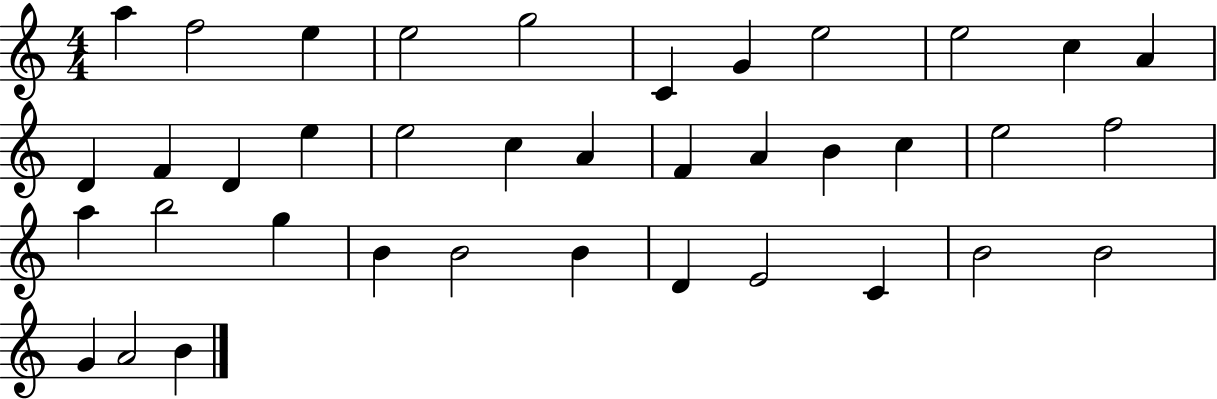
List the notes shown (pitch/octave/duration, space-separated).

A5/q F5/h E5/q E5/h G5/h C4/q G4/q E5/h E5/h C5/q A4/q D4/q F4/q D4/q E5/q E5/h C5/q A4/q F4/q A4/q B4/q C5/q E5/h F5/h A5/q B5/h G5/q B4/q B4/h B4/q D4/q E4/h C4/q B4/h B4/h G4/q A4/h B4/q